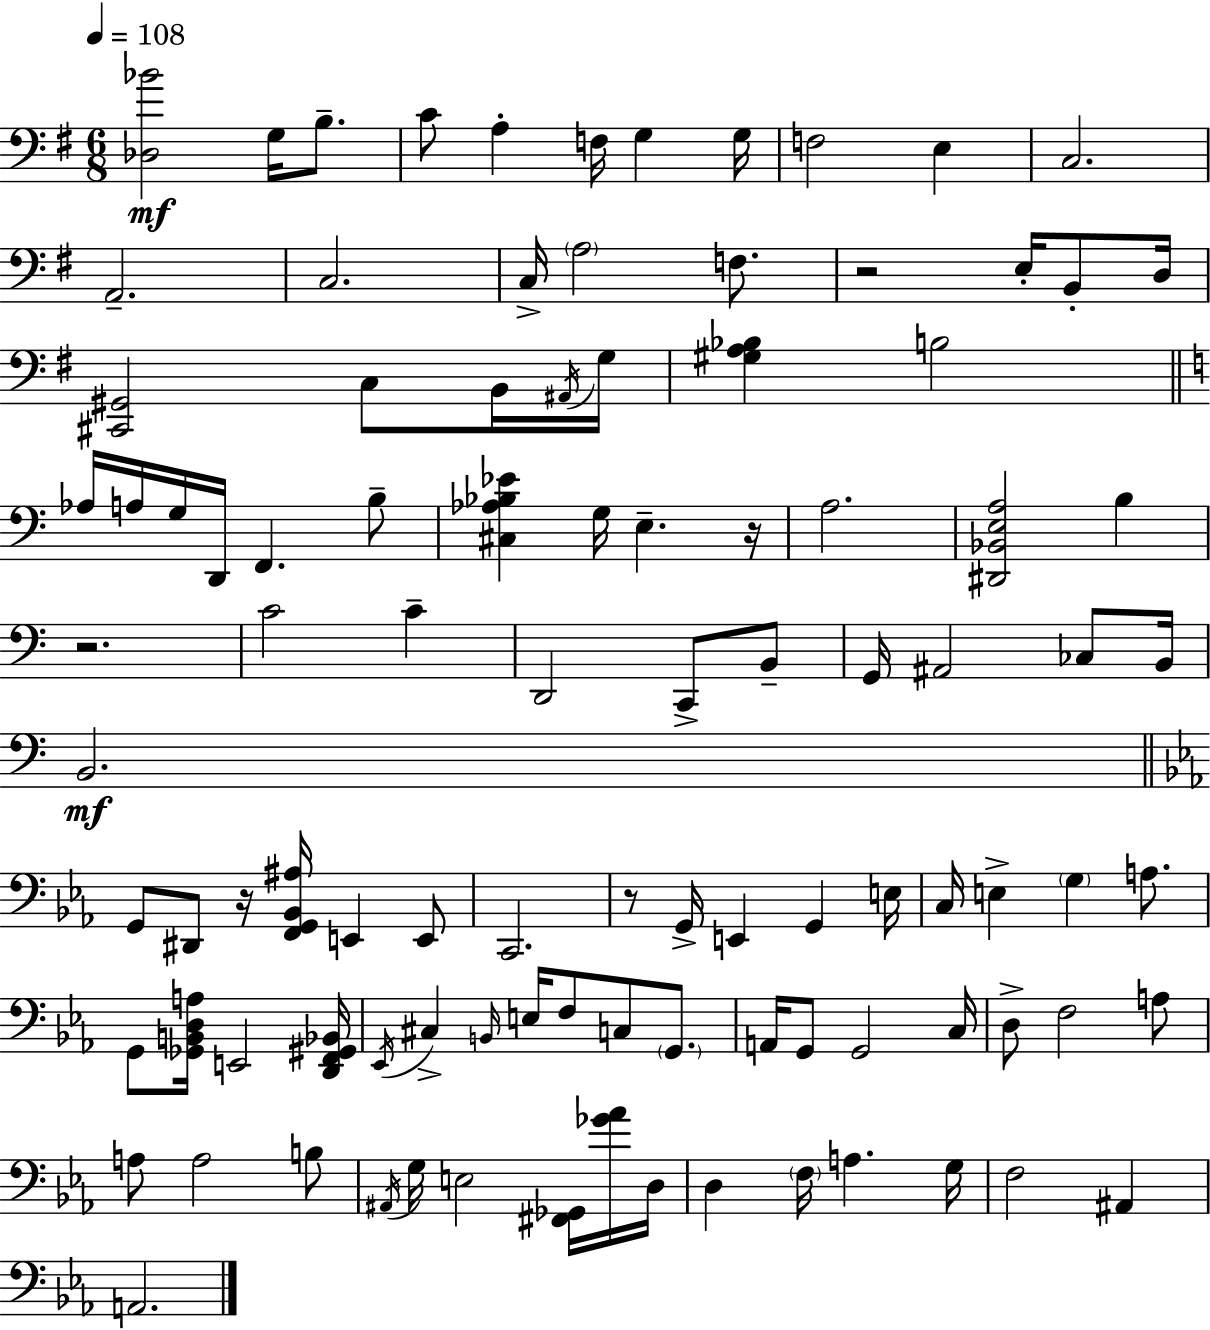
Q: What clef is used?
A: bass